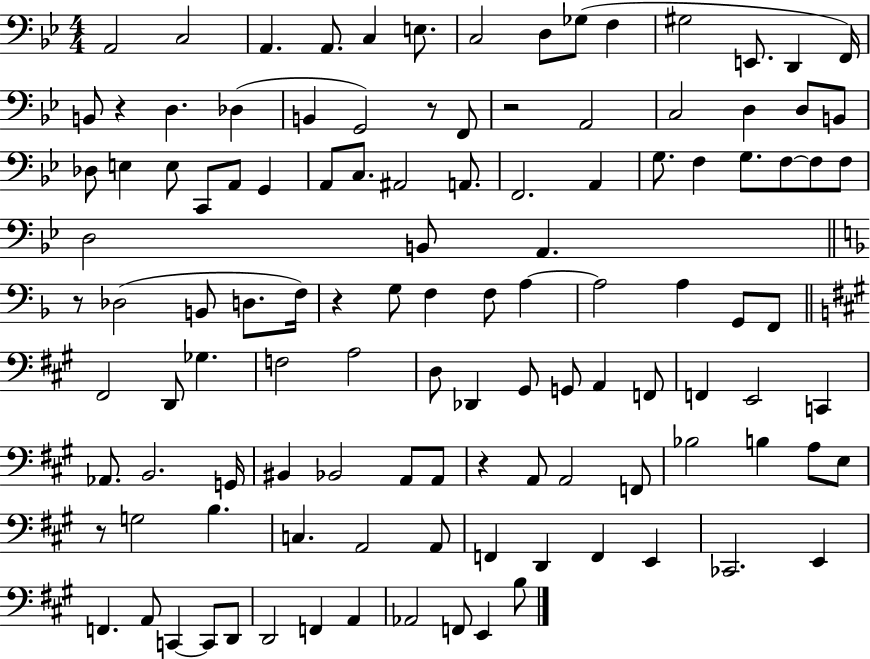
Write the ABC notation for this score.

X:1
T:
M:4/4
L:1/8
K:Bb clef=bass
A,,4 C,4 | A,,3 A,,3/2 C,2 =E,3/2 | C,4 D, (_G, F,2 | ^G,4 =E,,3/2 D,,2 F,,/2) |
=B,, z2 D,3 (_D,2 | =B,,2 G,,4) z F,, | z4 A,,4 | C,4 D,2 D, =B,, |
_D, =E,2 =E, C,, A,, G,,2 | A,, C,3/2 ^A,,4 =A,,3/2 | F,,6 A,,2 | G,3/2 F,2 G,3/2 F,- F, F, |
D,4 =B,, A,,3 ||
K:Dm clef=bass
z (_D,4 =B,, =D,3/2 F,/2) | z2 G, F,2 F, A,2- | A,4 A,2 G,, F,, ||
K:A clef=bass
F,,4 D,, _G,3 | =F,4 A,4 | D, _D,,2 G,, =G,, A,,2 =F,, | =F,,2 E,,4 =C,,2 |
_A,,3/2 B,,6 =G,,/2 | ^B,,2 _B,,4 A,, A,, | z2 A,, A,,4 =F,, | _B,4 =B,2 A, E, |
z =G,4 B,3 | =C,3 A,,4 A,, | =F,,2 D,,2 =F,,2 E,,2 | _C,,6 E,,2 |
=F,,3 A,, =C,,2- =C,, D,, | D,,4 =F,,2 A,,2 | _A,,4 =F,, E,,2 B, |]